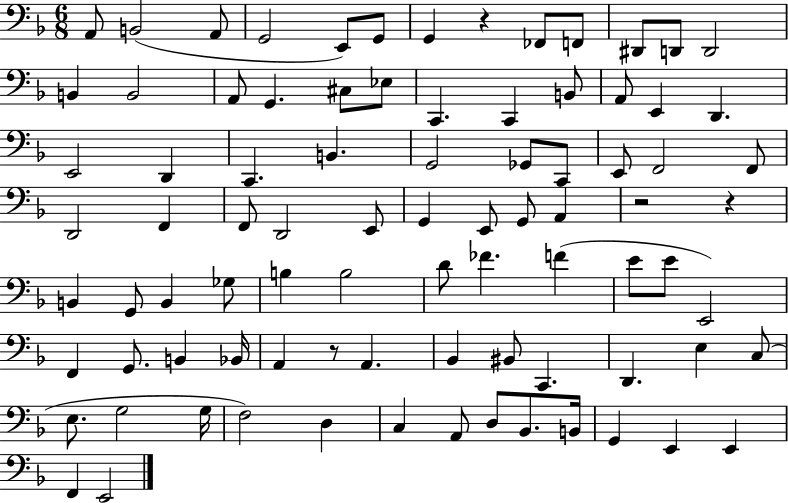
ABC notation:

X:1
T:
M:6/8
L:1/8
K:F clef=bass
A,, (=B,,4 A,, | G,,4 E,,) G,, | G,,2 z2 _F,, =F,, | ^D,, =D,, =D,,4 |
=B,,2 =B,,4 | A,, G,,3 ^C, _E, | C,,3 C,,2 =B,, | A,, E,,2 D,,3 |
E,,4 D,,2 | C,,3 =B,,3 | G,,4 _G,, C,, | E,, F,,4 F,, |
D,,4 F,,2 | F,, D,,4 E,, | G,,2 E,, G,, A,,2 | z4 z2 |
=B,,2 G,, =B,,2 _G, | =B,2 =B,4 | D _F3 (=F2 | E E E,,4) |
F,,2 G,,3/2 =B,,2 _B,,/2 | A,,2 z A,,3 | B,,2 ^B,, C,,3 | D,,3 E,2 (C, |
E,3/2 G,4 G,/2 | F,4) D,2 | C,2 A,, D, B,,3/2 =B,,/2 | G,,2 E,,2 E,,2 |
F,,2 E,,4 |]